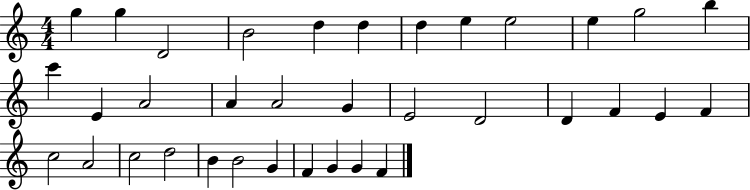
X:1
T:
M:4/4
L:1/8
K:C
g2 g2 D4 | B4 d2 d2 | d2 e2 e4 | e2 g4 b2 |
c'2 E2 A4 | A2 A4 G2 | E4 D4 | D2 F2 E2 F2 |
c4 A4 | c4 d4 | B2 B4 G2 | F2 G2 G2 F2 |]